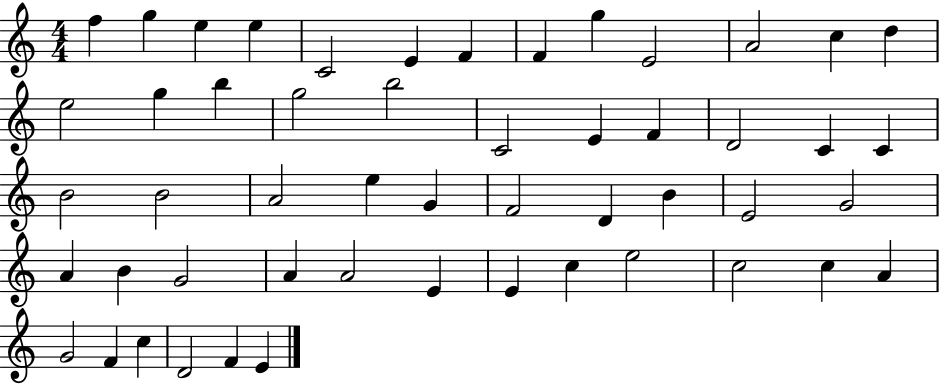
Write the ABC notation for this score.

X:1
T:
M:4/4
L:1/8
K:C
f2 g2 e2 e2 | C4 E2 F2 | F2 g2 E4 | A4 c2 d2 |
e4 g2 b2 | g4 b4 | C4 E2 F2 | D4 C2 C2 |
B4 B4 | A4 e2 G2 | F4 D2 B2 | E4 G4 |
A2 B2 G4 | A2 A4 E2 | E2 c2 e4 | c4 c2 A2 |
G4 F2 c2 | D4 F2 E2 |]